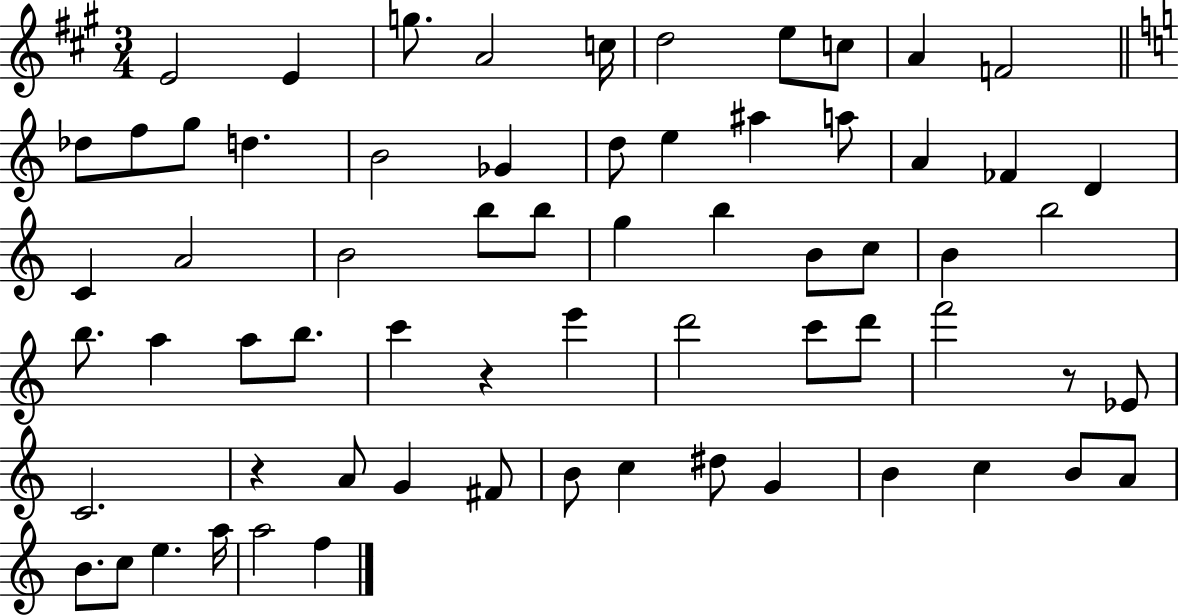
E4/h E4/q G5/e. A4/h C5/s D5/h E5/e C5/e A4/q F4/h Db5/e F5/e G5/e D5/q. B4/h Gb4/q D5/e E5/q A#5/q A5/e A4/q Fb4/q D4/q C4/q A4/h B4/h B5/e B5/e G5/q B5/q B4/e C5/e B4/q B5/h B5/e. A5/q A5/e B5/e. C6/q R/q E6/q D6/h C6/e D6/e F6/h R/e Eb4/e C4/h. R/q A4/e G4/q F#4/e B4/e C5/q D#5/e G4/q B4/q C5/q B4/e A4/e B4/e. C5/e E5/q. A5/s A5/h F5/q